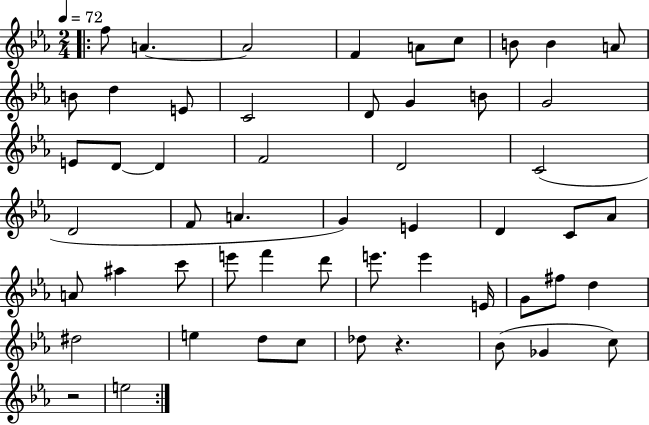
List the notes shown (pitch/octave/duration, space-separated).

F5/e A4/q. A4/h F4/q A4/e C5/e B4/e B4/q A4/e B4/e D5/q E4/e C4/h D4/e G4/q B4/e G4/h E4/e D4/e D4/q F4/h D4/h C4/h D4/h F4/e A4/q. G4/q E4/q D4/q C4/e Ab4/e A4/e A#5/q C6/e E6/e F6/q D6/e E6/e. E6/q E4/s G4/e F#5/e D5/q D#5/h E5/q D5/e C5/e Db5/e R/q. Bb4/e Gb4/q C5/e R/h E5/h